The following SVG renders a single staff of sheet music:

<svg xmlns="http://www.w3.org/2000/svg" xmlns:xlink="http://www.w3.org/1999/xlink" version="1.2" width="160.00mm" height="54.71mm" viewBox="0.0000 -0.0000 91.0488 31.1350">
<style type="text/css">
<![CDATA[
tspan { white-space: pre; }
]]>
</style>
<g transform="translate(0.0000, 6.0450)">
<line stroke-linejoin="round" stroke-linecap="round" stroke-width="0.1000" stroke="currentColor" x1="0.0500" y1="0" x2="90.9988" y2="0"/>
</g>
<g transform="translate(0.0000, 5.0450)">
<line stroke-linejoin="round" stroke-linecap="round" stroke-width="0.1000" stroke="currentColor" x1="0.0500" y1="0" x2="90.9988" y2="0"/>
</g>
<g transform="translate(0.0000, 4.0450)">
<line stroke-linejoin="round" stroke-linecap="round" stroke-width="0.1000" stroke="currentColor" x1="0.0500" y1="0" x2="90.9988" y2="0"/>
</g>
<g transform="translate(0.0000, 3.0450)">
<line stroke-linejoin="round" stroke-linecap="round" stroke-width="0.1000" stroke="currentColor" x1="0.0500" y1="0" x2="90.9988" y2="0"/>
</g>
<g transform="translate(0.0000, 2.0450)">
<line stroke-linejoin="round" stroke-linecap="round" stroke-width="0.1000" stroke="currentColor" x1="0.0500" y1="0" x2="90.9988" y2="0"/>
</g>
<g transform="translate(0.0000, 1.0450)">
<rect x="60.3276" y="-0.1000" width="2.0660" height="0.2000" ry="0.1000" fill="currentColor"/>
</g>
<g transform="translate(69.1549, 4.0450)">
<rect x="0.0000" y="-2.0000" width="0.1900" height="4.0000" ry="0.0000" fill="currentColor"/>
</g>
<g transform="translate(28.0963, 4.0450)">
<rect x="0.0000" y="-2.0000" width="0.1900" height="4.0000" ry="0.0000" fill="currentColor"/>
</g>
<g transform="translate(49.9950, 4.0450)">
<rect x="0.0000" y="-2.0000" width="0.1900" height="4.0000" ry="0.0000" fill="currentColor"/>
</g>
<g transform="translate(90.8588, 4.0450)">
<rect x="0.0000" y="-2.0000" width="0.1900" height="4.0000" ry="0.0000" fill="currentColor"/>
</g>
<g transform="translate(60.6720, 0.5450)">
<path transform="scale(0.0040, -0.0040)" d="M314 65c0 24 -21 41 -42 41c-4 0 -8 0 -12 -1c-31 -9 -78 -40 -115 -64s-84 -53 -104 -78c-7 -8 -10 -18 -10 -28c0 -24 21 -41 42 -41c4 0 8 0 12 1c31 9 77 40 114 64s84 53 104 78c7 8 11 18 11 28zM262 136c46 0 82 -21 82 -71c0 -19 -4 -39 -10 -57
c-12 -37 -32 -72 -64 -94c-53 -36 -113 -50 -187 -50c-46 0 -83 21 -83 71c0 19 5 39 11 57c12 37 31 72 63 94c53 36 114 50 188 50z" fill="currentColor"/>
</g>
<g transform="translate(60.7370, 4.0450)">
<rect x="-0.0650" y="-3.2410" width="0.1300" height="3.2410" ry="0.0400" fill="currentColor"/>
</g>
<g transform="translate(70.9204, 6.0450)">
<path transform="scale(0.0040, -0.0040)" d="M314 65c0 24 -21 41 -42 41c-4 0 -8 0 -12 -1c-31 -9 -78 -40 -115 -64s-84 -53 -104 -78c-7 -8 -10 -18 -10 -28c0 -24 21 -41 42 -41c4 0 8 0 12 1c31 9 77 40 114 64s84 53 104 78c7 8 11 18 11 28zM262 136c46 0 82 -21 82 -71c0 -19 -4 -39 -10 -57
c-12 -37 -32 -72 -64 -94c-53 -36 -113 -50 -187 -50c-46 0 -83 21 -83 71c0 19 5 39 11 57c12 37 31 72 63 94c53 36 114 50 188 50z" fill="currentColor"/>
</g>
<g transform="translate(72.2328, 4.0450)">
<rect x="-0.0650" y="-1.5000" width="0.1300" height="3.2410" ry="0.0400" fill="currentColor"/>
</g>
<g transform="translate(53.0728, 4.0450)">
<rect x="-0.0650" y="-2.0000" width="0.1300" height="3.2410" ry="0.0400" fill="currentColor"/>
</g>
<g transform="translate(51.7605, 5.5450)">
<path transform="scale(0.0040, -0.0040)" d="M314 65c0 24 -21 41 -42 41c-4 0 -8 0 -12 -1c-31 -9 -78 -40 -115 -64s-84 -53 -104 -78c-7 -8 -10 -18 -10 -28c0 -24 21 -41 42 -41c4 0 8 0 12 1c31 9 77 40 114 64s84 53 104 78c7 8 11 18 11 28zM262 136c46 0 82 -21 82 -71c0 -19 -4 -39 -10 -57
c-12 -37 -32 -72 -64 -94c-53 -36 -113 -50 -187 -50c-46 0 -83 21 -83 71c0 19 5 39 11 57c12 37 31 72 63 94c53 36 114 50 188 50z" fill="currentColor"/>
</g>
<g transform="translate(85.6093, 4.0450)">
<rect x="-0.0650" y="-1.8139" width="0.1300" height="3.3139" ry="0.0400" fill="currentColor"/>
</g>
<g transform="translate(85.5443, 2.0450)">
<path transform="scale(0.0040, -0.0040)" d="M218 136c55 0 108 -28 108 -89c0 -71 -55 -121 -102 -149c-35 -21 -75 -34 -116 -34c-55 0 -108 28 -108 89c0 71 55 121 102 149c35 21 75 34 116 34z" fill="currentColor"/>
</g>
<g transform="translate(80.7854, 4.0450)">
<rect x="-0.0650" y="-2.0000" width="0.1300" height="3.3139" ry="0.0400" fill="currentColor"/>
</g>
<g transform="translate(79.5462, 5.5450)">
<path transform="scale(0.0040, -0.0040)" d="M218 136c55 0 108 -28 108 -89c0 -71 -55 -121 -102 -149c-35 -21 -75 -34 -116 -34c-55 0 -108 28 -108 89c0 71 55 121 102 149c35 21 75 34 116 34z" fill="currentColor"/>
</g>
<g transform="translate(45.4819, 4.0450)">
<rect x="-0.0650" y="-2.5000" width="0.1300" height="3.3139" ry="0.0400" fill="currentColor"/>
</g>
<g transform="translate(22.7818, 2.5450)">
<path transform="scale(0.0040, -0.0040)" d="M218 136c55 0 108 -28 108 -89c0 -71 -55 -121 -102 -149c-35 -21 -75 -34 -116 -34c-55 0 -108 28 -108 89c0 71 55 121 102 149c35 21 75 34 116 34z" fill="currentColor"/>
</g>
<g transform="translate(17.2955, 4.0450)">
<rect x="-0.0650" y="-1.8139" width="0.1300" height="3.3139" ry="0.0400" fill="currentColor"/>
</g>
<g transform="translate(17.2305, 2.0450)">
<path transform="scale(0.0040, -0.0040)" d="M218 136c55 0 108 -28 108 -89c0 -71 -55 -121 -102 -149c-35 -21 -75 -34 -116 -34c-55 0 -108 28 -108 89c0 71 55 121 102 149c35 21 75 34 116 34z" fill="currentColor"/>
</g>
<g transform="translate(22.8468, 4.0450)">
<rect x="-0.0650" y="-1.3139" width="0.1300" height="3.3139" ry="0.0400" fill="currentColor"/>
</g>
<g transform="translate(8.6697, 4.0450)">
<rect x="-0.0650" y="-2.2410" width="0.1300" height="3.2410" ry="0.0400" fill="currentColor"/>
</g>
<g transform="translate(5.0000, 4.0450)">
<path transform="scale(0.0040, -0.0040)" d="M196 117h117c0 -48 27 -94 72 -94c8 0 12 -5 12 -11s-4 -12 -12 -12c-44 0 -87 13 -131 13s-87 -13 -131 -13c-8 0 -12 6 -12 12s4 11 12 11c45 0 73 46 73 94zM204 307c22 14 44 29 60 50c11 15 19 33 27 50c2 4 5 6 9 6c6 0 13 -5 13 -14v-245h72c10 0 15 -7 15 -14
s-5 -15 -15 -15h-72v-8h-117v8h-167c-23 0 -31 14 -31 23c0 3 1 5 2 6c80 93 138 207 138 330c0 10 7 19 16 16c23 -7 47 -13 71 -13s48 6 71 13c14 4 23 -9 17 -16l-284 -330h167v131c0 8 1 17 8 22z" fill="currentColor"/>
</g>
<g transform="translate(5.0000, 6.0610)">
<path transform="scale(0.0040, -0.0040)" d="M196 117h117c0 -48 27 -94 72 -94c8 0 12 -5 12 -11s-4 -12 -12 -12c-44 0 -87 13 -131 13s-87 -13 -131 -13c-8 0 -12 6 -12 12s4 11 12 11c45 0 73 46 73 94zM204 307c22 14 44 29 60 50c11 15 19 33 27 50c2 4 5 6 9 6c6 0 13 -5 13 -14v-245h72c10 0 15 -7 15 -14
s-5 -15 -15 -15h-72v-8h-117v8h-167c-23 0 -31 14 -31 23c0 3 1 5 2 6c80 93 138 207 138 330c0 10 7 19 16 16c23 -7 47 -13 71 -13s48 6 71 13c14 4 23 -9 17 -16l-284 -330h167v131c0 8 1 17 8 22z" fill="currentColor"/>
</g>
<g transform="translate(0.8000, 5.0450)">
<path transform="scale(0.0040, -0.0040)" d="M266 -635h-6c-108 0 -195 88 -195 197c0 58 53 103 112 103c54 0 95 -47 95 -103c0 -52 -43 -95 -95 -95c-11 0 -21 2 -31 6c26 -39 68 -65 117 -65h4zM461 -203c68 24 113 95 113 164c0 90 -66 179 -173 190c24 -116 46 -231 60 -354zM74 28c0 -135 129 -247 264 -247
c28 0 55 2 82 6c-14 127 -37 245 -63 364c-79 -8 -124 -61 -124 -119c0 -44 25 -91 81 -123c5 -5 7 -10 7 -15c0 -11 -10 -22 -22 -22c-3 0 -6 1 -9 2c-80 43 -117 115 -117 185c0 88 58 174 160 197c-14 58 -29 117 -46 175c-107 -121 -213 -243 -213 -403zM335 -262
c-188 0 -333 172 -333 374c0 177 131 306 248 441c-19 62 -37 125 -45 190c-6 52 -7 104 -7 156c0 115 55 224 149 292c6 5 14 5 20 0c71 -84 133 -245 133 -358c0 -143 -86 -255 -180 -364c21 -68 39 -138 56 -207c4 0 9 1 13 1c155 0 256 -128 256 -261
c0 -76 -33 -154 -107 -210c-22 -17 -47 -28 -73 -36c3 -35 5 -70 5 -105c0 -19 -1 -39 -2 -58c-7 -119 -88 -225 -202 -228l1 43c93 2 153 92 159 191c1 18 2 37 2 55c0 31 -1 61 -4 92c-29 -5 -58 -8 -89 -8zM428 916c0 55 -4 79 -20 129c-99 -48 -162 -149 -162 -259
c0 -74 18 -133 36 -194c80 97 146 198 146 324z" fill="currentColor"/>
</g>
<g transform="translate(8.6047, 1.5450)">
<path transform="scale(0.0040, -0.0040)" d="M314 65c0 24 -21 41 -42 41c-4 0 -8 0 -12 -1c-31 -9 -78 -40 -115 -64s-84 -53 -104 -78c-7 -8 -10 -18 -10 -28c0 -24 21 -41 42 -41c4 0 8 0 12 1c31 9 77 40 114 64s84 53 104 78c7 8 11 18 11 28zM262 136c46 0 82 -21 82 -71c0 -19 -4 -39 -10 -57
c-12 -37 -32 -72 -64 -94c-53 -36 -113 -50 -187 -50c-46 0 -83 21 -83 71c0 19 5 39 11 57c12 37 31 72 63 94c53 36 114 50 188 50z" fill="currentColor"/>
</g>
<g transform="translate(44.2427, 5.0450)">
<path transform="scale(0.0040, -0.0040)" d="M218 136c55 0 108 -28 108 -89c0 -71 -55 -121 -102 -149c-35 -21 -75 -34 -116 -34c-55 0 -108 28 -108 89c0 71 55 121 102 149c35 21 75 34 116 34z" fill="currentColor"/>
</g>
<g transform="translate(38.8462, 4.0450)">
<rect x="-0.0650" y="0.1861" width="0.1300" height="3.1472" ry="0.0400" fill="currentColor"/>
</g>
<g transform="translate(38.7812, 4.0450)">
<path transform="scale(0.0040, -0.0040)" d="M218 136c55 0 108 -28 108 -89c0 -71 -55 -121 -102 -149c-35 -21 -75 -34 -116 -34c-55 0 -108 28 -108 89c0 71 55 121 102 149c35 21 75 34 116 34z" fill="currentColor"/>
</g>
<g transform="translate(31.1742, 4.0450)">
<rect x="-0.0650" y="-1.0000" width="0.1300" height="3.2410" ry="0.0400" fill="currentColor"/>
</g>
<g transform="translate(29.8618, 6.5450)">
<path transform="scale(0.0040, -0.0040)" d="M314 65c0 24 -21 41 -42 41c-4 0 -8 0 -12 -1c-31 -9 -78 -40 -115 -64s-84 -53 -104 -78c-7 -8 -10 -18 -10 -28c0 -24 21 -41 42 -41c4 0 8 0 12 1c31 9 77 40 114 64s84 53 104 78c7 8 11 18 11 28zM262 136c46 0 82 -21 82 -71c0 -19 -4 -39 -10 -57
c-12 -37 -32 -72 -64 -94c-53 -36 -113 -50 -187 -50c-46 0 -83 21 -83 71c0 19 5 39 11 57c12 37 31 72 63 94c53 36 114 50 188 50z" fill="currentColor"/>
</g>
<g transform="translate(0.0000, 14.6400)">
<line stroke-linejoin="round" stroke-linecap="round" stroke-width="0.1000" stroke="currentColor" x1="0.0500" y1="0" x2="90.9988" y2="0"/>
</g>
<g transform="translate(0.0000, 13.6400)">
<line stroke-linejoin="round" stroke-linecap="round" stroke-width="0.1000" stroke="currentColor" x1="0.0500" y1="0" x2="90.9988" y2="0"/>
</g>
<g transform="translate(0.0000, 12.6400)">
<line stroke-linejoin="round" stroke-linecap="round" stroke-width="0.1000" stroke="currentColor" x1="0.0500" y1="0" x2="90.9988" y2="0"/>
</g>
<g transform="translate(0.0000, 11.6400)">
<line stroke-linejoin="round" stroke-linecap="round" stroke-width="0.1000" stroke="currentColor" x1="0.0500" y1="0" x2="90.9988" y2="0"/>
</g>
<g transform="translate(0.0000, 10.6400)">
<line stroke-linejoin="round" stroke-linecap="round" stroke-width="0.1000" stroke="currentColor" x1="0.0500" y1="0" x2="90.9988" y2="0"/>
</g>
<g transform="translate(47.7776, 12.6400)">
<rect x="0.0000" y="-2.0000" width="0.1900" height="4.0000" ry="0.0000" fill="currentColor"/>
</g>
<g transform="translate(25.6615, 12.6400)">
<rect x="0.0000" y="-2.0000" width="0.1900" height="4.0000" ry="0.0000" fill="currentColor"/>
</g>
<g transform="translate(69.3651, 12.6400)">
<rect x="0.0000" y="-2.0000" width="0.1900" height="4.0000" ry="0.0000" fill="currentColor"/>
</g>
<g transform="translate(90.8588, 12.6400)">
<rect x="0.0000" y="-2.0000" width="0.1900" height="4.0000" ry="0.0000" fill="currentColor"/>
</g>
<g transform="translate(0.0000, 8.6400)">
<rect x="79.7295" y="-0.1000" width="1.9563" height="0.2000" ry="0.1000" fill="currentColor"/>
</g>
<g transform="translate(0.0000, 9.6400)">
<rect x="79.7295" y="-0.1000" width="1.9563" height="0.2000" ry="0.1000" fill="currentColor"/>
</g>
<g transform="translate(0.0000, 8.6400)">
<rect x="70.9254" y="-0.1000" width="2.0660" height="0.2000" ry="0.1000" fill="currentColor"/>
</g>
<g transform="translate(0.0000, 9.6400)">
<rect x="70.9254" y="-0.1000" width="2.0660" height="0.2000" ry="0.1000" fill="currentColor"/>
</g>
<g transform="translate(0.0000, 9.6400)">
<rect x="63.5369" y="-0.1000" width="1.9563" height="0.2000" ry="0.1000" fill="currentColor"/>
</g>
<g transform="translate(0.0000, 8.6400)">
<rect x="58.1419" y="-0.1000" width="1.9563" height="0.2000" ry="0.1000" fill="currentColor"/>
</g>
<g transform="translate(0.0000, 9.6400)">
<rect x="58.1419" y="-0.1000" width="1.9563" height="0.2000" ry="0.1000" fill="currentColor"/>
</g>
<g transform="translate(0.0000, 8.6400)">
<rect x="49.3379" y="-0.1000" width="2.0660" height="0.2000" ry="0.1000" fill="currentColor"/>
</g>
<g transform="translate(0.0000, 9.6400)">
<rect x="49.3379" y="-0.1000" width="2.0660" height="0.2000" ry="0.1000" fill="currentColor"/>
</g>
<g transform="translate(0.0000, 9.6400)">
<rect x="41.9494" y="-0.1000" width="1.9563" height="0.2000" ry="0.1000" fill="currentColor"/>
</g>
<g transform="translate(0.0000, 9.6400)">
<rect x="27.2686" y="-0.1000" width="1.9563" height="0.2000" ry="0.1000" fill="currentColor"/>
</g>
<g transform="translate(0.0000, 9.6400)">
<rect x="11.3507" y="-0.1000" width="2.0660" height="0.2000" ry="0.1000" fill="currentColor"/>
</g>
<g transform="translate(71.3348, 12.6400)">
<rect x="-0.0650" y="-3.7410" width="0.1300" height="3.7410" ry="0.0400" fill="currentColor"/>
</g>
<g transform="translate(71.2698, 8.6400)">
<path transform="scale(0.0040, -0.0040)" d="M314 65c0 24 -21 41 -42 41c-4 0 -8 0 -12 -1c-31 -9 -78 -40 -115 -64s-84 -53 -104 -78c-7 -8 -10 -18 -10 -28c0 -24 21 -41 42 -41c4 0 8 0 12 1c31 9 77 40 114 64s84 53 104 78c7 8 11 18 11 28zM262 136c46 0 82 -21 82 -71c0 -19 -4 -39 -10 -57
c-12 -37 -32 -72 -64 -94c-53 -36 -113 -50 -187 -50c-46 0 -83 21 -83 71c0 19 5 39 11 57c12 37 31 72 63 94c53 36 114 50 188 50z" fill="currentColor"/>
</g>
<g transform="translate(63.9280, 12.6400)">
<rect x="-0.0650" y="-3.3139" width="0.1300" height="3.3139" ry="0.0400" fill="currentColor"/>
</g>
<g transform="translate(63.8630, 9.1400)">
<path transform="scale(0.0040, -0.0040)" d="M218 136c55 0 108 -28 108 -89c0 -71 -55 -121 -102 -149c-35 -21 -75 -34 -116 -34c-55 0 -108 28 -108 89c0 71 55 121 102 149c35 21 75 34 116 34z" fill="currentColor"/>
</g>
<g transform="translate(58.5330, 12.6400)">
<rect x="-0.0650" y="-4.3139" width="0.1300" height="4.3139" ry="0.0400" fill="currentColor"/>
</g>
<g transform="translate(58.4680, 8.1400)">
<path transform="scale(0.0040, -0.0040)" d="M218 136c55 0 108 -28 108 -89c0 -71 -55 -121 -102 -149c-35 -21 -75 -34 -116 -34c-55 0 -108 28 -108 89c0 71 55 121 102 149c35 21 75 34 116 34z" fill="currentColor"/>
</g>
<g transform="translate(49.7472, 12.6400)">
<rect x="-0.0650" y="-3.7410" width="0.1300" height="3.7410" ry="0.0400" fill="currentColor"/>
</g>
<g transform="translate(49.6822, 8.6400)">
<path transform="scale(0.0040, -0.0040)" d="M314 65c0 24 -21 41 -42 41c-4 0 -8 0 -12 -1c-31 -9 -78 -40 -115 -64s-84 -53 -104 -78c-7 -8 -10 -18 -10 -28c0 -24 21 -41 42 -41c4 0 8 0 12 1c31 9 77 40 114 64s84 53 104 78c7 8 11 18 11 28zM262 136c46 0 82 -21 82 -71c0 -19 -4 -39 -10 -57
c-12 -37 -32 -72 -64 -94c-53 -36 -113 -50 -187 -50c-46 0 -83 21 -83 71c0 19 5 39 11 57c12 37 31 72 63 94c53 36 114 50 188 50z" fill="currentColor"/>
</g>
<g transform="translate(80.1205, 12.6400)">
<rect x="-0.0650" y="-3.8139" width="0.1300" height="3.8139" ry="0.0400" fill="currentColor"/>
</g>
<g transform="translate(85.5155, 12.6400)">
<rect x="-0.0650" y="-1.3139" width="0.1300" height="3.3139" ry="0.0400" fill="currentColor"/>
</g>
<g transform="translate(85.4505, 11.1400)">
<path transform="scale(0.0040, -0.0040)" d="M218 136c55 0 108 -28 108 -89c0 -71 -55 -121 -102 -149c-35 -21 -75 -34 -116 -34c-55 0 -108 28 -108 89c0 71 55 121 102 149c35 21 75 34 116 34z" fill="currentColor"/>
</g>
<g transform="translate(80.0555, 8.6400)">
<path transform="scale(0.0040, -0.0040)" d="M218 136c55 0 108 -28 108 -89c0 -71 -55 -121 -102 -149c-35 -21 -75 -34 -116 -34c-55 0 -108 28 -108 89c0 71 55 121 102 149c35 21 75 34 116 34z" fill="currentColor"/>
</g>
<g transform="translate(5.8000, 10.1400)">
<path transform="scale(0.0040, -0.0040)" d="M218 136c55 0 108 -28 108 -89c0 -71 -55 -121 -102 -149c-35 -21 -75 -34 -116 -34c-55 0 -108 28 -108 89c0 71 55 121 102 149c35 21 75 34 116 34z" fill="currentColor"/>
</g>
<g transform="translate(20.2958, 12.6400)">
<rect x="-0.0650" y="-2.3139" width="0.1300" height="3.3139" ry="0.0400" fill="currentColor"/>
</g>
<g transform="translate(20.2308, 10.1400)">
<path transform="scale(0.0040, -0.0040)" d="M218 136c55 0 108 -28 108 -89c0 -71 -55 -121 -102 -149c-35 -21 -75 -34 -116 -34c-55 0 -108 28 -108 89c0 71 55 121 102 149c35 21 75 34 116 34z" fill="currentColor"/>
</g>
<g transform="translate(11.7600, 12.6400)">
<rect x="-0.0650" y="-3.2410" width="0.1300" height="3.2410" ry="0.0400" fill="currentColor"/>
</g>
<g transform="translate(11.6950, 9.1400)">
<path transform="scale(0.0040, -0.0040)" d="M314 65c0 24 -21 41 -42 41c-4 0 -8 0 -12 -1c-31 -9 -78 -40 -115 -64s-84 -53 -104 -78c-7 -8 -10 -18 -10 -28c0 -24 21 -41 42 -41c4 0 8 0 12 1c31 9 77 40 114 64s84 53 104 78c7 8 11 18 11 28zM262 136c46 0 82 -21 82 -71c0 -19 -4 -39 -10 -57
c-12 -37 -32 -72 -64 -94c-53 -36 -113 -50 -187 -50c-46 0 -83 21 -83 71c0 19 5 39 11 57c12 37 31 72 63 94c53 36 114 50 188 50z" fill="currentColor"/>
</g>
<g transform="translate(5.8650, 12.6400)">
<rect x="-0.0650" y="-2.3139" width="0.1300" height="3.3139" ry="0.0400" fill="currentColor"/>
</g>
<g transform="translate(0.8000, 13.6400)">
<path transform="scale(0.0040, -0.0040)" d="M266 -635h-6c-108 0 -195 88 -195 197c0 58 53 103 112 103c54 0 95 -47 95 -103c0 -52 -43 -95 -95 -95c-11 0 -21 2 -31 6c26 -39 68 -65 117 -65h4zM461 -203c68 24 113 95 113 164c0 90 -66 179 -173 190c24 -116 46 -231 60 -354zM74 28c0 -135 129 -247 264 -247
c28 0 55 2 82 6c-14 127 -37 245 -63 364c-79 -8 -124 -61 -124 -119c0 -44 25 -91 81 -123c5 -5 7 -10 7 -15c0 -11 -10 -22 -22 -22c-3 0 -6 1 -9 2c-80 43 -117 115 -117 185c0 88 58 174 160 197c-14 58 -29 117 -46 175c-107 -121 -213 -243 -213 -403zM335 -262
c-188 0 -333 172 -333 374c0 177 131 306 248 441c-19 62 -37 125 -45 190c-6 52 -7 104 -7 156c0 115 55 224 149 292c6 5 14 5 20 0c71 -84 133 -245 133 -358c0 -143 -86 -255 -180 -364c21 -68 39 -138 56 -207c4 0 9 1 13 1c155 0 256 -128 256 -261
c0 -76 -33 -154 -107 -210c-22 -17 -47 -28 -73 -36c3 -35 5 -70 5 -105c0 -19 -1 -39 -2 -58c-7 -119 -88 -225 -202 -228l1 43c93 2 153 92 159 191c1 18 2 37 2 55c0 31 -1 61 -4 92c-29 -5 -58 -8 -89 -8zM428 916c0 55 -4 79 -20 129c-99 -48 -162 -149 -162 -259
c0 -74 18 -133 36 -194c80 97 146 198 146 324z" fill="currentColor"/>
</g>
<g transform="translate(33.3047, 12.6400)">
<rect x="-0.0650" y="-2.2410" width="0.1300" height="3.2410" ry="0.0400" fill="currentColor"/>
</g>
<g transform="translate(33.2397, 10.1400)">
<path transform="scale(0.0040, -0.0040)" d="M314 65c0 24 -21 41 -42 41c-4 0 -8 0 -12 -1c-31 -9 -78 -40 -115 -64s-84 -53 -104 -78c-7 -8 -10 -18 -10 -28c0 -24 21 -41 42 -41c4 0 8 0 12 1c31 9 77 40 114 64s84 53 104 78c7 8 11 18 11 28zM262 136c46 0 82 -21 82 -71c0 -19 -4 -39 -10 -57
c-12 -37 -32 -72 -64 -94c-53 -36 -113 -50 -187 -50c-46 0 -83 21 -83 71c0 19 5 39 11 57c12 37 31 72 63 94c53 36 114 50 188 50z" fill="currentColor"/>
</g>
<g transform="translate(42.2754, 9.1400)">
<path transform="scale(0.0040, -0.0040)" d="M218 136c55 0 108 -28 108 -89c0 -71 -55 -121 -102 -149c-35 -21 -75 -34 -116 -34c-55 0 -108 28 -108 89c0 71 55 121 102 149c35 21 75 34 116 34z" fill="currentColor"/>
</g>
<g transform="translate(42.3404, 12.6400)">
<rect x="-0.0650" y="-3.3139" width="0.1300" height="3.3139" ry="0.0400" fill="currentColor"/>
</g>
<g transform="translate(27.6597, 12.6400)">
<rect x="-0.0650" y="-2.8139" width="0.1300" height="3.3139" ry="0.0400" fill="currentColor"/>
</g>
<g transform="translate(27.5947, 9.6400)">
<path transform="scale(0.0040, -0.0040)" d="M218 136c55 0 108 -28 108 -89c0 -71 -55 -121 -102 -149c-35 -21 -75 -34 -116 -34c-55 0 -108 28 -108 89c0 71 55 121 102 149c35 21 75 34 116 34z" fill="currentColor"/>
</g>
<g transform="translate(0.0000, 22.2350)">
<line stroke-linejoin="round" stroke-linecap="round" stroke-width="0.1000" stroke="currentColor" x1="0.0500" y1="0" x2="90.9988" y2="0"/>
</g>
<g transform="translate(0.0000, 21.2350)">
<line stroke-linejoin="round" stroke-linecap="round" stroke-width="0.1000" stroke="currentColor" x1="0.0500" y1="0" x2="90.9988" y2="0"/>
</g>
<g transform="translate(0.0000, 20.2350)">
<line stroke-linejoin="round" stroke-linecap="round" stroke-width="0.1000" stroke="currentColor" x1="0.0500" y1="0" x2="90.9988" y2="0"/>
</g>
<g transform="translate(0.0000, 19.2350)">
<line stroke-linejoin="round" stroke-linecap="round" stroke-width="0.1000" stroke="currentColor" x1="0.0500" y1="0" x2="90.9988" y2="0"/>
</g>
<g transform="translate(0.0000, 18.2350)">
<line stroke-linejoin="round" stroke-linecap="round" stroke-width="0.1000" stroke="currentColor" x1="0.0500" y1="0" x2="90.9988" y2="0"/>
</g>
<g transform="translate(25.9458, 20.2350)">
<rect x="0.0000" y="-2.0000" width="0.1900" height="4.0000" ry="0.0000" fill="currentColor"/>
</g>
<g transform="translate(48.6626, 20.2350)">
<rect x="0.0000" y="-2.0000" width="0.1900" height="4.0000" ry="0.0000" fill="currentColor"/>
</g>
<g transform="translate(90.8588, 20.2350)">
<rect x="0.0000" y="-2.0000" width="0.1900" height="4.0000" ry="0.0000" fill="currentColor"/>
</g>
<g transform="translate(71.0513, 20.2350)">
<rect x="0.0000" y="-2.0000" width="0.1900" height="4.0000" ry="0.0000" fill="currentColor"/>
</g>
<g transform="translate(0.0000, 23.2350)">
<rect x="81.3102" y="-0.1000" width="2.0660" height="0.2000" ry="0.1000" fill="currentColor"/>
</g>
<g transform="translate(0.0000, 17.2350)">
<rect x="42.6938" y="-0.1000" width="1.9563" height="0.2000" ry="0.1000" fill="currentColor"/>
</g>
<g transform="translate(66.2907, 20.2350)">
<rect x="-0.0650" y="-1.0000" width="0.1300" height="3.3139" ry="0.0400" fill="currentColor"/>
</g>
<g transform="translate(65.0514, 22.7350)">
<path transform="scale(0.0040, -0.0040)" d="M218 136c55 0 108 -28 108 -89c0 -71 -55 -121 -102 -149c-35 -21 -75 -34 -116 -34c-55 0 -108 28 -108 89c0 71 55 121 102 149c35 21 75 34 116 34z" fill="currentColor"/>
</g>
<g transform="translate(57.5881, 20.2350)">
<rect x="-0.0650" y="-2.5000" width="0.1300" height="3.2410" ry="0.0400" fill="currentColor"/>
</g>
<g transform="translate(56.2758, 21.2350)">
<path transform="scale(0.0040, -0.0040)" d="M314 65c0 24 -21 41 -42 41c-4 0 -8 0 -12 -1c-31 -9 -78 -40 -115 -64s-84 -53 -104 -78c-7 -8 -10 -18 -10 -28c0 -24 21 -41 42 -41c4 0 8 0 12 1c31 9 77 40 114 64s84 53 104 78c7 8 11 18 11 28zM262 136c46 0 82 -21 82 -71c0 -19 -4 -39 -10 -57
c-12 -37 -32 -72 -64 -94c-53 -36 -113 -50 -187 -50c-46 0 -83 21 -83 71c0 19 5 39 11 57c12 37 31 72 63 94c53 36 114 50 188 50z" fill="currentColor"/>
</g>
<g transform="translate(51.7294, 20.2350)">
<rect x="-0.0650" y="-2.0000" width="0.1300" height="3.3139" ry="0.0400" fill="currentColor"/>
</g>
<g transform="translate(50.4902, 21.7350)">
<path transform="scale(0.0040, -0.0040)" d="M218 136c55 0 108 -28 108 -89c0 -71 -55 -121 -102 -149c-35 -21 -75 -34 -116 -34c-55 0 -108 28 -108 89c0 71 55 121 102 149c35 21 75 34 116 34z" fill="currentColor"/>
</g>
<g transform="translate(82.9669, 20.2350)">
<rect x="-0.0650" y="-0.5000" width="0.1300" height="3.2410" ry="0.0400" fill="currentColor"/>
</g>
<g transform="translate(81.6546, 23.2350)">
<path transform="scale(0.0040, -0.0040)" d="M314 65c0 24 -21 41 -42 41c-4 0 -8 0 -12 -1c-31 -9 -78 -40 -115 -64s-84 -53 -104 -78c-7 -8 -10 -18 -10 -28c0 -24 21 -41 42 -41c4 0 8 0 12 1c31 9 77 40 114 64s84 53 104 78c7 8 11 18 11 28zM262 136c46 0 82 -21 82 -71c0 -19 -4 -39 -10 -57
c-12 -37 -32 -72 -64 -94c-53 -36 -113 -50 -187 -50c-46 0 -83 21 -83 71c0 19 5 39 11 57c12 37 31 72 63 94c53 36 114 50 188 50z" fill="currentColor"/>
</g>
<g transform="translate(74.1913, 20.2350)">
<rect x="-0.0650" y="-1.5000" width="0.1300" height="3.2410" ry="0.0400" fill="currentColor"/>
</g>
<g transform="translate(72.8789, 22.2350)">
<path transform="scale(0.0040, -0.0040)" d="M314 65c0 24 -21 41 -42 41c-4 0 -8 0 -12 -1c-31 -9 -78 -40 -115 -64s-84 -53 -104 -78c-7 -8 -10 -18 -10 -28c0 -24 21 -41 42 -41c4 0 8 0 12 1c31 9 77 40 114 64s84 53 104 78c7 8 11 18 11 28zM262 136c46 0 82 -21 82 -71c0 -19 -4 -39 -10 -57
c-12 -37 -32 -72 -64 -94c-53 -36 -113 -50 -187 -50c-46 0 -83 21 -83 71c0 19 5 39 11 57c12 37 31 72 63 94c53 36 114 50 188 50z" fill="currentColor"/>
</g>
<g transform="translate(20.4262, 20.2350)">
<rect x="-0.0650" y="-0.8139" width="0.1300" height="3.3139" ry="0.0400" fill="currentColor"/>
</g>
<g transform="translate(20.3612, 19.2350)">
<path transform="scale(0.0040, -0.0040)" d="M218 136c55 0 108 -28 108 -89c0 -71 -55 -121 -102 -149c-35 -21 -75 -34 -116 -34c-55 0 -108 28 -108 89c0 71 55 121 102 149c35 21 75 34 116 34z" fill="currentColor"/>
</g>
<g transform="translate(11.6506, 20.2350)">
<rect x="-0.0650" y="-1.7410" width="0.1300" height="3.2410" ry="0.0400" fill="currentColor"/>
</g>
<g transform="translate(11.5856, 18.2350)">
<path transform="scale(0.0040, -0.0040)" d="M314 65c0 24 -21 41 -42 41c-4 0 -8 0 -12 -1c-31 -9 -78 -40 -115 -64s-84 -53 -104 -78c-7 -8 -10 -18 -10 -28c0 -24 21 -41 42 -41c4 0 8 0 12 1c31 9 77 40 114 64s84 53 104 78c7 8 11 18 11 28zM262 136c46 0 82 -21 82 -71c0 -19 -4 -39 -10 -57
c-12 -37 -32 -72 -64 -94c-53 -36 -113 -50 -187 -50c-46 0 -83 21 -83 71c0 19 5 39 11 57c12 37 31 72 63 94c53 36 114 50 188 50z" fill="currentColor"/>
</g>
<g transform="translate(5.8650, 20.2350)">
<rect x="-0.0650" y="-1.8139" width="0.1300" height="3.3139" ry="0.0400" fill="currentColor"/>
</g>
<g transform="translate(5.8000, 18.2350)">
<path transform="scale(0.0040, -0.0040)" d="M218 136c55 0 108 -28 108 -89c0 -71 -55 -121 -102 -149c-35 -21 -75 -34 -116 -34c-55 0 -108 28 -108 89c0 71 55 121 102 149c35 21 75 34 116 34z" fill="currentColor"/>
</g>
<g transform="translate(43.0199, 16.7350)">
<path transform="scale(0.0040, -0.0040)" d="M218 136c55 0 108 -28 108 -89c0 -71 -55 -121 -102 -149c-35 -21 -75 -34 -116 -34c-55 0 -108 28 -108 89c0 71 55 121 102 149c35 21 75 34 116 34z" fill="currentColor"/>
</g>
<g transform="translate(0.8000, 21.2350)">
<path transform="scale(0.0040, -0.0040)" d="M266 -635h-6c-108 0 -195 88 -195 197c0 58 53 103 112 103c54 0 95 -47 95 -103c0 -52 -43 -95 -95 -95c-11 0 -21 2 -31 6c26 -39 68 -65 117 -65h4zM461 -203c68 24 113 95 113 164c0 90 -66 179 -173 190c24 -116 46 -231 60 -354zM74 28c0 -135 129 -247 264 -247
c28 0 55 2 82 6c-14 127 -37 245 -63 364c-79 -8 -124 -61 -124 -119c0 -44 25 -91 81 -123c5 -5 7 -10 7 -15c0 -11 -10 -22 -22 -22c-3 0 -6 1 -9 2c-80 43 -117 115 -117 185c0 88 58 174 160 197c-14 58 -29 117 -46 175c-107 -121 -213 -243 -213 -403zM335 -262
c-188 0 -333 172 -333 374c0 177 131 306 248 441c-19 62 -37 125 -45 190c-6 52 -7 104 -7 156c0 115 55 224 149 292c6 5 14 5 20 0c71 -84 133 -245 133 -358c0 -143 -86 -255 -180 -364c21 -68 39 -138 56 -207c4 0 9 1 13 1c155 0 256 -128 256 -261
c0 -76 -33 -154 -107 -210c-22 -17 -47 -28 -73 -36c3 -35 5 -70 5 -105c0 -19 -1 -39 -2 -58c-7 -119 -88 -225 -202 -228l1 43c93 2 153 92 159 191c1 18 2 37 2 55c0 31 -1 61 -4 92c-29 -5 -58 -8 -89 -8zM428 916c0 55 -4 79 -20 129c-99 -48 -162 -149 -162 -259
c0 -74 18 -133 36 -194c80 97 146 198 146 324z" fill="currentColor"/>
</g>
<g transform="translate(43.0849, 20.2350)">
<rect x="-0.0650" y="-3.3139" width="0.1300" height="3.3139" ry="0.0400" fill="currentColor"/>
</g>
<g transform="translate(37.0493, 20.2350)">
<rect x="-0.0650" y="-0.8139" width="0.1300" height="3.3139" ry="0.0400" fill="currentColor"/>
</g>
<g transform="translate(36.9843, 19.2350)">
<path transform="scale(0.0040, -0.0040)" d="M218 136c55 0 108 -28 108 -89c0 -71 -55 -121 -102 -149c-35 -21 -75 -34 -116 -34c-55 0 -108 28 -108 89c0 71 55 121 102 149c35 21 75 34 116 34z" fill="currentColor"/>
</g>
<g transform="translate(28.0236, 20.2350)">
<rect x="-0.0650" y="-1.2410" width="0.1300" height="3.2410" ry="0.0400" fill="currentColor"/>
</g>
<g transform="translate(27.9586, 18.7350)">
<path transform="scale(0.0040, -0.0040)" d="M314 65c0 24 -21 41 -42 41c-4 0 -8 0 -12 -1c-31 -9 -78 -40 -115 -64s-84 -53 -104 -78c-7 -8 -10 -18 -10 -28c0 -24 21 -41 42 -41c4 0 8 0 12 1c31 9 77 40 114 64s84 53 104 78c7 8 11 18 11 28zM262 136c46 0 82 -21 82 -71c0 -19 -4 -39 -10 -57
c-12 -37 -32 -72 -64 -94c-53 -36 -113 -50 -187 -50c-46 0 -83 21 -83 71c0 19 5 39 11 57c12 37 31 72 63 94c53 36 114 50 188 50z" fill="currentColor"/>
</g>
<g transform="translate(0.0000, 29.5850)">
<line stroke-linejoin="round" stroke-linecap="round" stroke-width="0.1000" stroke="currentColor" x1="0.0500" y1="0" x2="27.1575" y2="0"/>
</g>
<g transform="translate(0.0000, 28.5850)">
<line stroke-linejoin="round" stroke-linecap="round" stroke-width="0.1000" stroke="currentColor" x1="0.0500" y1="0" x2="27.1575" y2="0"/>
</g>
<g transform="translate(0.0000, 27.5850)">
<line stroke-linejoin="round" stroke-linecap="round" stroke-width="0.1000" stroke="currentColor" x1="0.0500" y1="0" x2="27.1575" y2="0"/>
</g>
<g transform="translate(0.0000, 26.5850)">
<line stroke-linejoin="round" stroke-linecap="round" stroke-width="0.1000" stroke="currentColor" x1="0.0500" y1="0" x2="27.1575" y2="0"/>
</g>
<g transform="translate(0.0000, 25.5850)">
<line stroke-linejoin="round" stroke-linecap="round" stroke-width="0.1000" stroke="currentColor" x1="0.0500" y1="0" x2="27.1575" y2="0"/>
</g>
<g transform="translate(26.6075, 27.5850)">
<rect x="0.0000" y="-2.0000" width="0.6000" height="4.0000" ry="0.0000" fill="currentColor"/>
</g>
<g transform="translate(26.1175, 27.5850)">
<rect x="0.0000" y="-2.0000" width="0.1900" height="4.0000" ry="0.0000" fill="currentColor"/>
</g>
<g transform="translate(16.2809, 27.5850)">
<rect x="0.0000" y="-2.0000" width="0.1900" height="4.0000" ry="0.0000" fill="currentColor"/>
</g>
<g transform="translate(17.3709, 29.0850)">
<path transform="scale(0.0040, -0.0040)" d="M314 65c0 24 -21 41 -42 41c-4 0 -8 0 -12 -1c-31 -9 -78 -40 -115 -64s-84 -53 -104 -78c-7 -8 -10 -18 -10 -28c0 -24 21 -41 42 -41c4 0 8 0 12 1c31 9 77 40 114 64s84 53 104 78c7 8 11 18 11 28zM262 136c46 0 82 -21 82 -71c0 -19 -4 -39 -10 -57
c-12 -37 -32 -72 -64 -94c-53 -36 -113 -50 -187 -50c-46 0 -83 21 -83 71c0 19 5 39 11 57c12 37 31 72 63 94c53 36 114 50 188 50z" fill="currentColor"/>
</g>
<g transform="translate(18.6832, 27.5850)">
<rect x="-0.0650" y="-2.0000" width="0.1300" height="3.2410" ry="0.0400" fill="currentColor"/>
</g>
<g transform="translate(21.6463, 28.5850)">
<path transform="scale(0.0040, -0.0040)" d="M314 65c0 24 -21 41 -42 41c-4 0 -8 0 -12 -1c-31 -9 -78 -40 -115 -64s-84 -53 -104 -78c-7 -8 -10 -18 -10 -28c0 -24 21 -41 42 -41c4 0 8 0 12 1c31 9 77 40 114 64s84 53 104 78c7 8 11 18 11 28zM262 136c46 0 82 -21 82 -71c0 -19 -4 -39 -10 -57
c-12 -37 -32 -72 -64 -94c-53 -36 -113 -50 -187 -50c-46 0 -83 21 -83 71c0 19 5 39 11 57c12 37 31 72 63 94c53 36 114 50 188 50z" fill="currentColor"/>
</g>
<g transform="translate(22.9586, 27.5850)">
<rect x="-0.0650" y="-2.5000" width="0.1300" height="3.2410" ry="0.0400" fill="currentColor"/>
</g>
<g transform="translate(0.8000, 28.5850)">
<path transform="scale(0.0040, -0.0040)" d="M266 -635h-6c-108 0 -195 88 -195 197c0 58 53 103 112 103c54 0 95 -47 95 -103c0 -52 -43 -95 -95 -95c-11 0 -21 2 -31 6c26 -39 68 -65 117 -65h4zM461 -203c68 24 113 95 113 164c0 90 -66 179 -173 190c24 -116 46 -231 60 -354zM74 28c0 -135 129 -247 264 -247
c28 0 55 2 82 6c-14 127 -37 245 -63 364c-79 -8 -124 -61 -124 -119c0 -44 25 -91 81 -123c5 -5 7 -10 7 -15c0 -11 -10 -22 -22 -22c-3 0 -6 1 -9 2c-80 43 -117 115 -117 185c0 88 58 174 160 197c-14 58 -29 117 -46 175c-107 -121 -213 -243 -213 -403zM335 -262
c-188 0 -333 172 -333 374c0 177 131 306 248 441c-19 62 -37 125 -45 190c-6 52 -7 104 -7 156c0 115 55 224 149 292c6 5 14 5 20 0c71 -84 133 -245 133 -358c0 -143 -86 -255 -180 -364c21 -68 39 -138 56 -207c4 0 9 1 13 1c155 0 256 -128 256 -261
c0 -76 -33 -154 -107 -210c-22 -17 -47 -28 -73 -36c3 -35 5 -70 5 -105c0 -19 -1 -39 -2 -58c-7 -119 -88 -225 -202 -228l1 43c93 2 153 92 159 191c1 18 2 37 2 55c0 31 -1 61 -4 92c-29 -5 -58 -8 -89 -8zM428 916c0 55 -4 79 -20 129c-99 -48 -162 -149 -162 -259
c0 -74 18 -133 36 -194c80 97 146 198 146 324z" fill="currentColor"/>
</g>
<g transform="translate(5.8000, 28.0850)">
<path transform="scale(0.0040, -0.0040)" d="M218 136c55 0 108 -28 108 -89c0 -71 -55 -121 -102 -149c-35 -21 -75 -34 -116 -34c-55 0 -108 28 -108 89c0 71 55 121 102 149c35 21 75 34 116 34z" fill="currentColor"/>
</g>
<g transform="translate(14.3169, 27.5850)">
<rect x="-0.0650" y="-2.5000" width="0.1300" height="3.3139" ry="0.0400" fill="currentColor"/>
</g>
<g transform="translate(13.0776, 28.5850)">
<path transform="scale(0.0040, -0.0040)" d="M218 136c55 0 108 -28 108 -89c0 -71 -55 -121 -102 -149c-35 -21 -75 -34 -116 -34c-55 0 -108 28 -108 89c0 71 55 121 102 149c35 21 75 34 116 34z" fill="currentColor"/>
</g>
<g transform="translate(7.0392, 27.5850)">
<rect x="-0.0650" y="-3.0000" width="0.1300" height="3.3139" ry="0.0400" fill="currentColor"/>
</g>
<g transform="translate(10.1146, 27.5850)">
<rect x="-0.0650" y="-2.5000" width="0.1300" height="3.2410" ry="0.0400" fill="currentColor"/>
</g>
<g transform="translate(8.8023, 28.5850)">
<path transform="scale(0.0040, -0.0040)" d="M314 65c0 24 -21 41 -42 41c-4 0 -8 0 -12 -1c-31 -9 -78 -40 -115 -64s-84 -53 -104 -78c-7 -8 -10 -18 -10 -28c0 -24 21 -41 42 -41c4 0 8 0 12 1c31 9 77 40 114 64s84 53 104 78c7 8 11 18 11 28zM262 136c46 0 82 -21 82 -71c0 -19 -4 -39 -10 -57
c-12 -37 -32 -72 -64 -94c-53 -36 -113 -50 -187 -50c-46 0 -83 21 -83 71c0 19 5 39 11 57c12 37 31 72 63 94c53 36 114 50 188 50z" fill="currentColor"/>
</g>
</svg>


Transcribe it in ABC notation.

X:1
T:
M:4/4
L:1/8
K:C
g4 f2 e2 | D4 B2 G2 | F4 b4 | E4 F2 f2 |
g2 b4 g2 | a2 g4 b2 | c'4 d'2 b2 | c'4 c'2 e2 |
f2 f4 d2 | e4 d2 b2 | F2 G4 D2 | E4 C4 |
A2 G4 G2 | F4 G4 |]